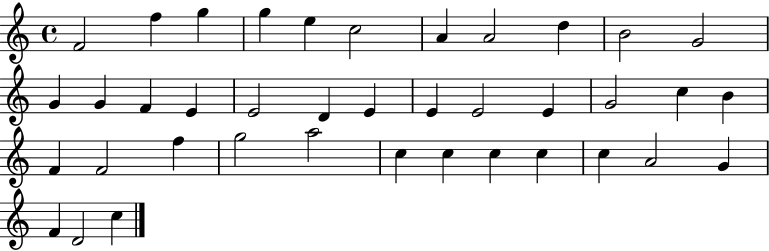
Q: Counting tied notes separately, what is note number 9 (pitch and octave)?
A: D5